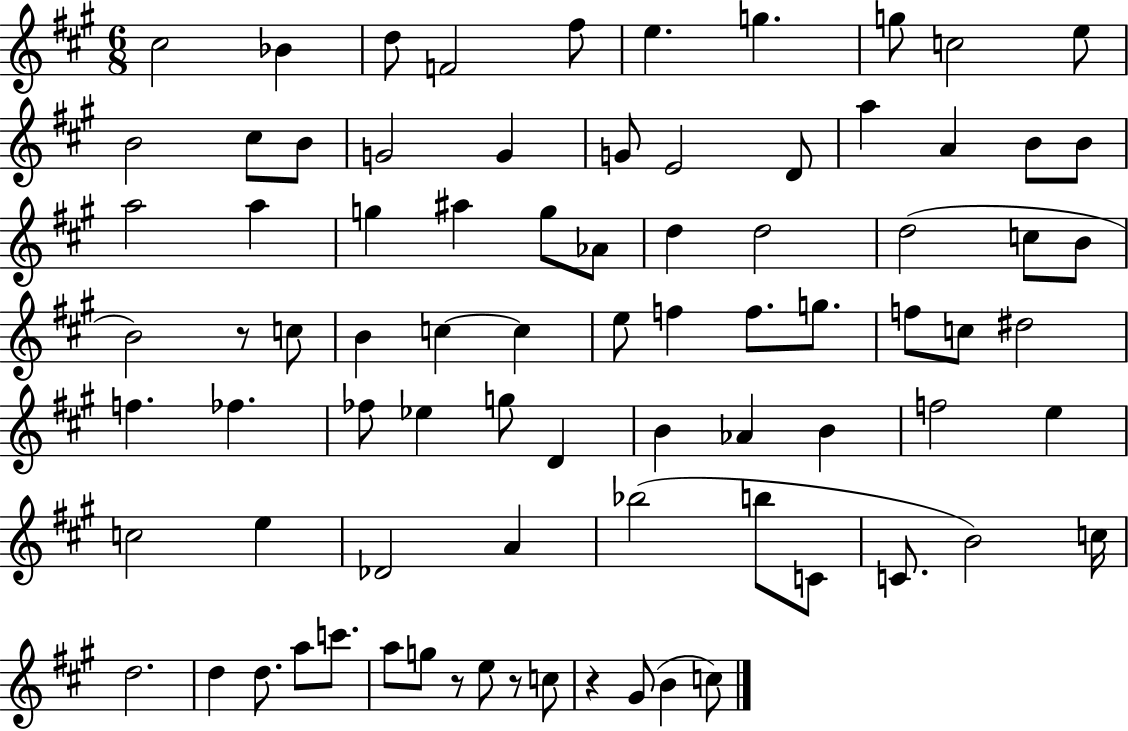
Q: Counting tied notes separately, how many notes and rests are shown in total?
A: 82